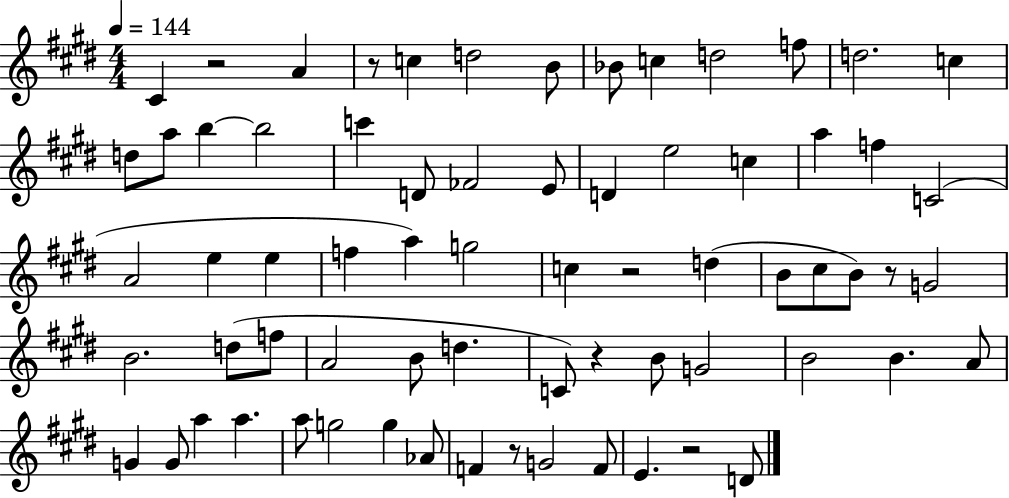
C#4/q R/h A4/q R/e C5/q D5/h B4/e Bb4/e C5/q D5/h F5/e D5/h. C5/q D5/e A5/e B5/q B5/h C6/q D4/e Fb4/h E4/e D4/q E5/h C5/q A5/q F5/q C4/h A4/h E5/q E5/q F5/q A5/q G5/h C5/q R/h D5/q B4/e C#5/e B4/e R/e G4/h B4/h. D5/e F5/e A4/h B4/e D5/q. C4/e R/q B4/e G4/h B4/h B4/q. A4/e G4/q G4/e A5/q A5/q. A5/e G5/h G5/q Ab4/e F4/q R/e G4/h F4/e E4/q. R/h D4/e